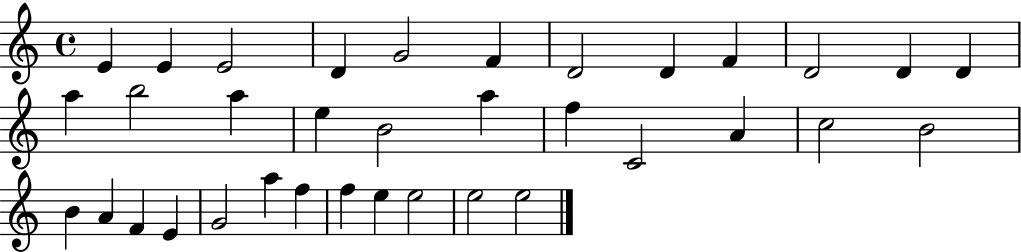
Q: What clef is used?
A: treble